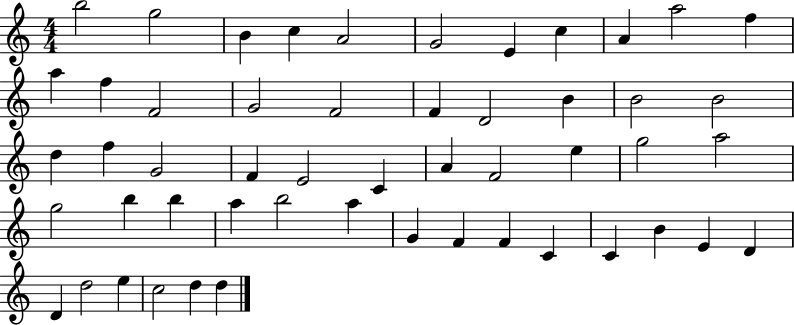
X:1
T:
M:4/4
L:1/8
K:C
b4 g4 | B2 c2 A4 | G4 E2 c2 | A2 a4 f2 |
a2 f2 F4 | G4 F4 | F2 D4 B2 | B4 B4 |
d2 f2 G4 | F2 E4 C2 | A2 F4 e2 | g4 a4 |
g4 b2 b2 | a2 b4 a2 | G2 F2 F2 C2 | C2 B2 E2 D2 |
D2 d4 e2 | c4 d2 d2 |]